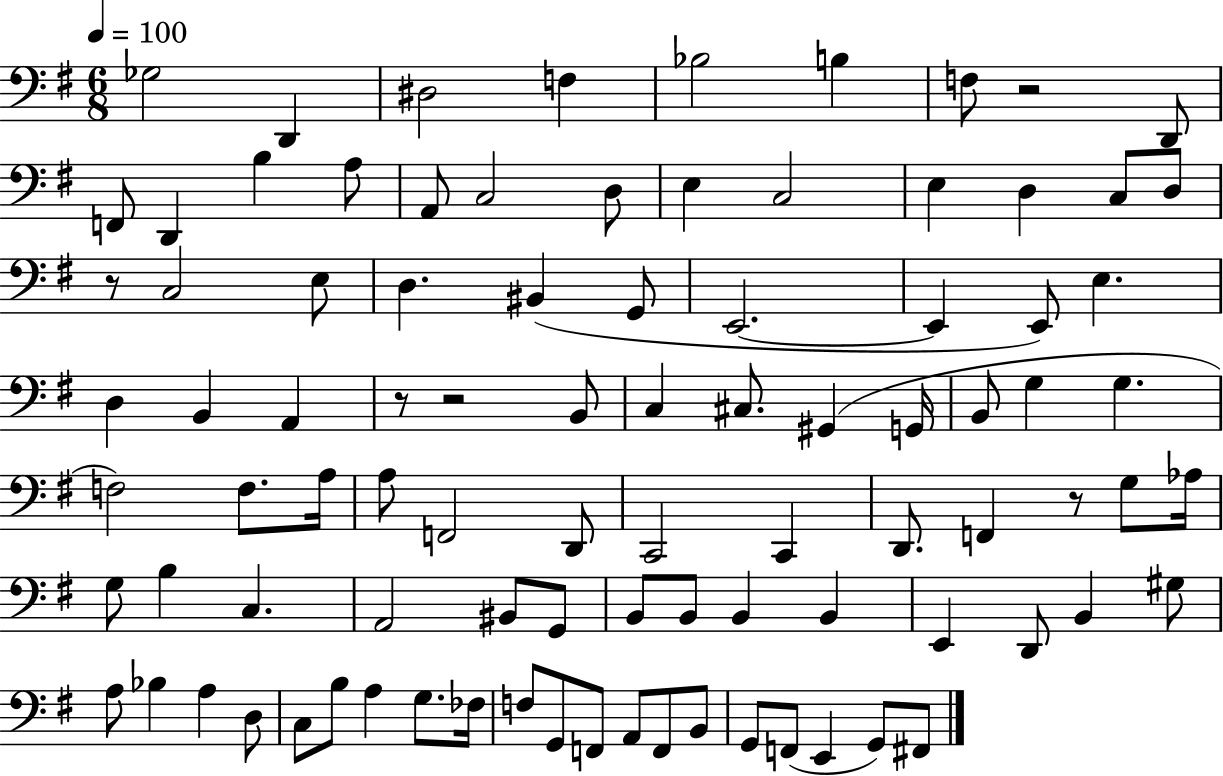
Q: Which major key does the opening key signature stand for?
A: G major